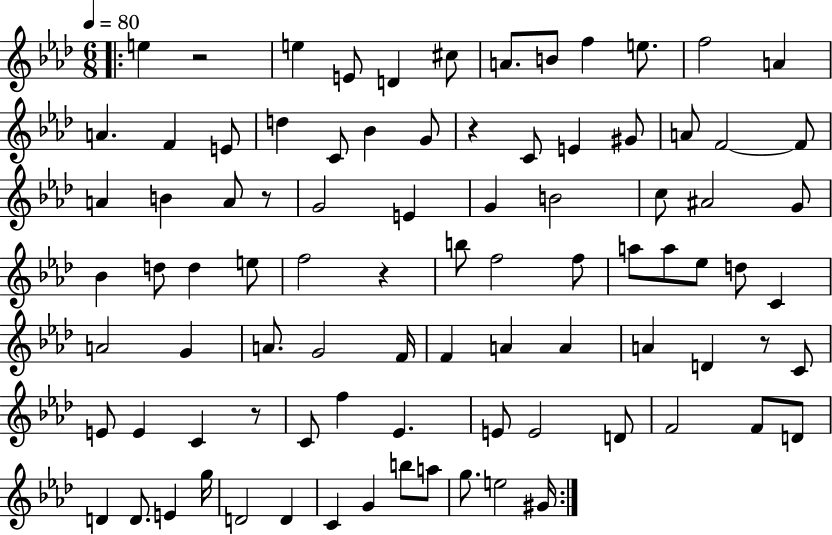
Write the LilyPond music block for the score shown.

{
  \clef treble
  \numericTimeSignature
  \time 6/8
  \key aes \major
  \tempo 4 = 80
  \repeat volta 2 { \bar ".|:" e''4 r2 | e''4 e'8 d'4 cis''8 | a'8. b'8 f''4 e''8. | f''2 a'4 | \break a'4. f'4 e'8 | d''4 c'8 bes'4 g'8 | r4 c'8 e'4 gis'8 | a'8 f'2~ f'8 | \break a'4 b'4 a'8 r8 | g'2 e'4 | g'4 b'2 | c''8 ais'2 g'8 | \break bes'4 d''8 d''4 e''8 | f''2 r4 | b''8 f''2 f''8 | a''8 a''8 ees''8 d''8 c'4 | \break a'2 g'4 | a'8. g'2 f'16 | f'4 a'4 a'4 | a'4 d'4 r8 c'8 | \break e'8 e'4 c'4 r8 | c'8 f''4 ees'4. | e'8 e'2 d'8 | f'2 f'8 d'8 | \break d'4 d'8. e'4 g''16 | d'2 d'4 | c'4 g'4 b''8 a''8 | g''8. e''2 gis'16 | \break }
}